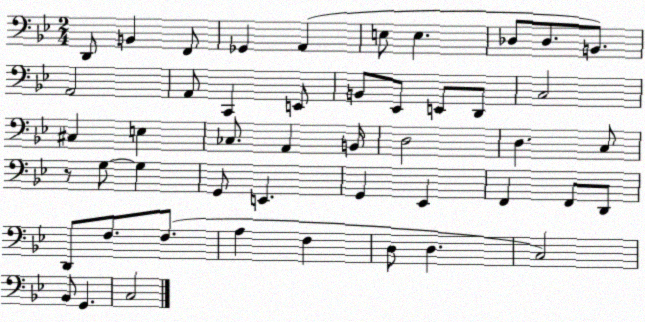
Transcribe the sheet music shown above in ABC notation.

X:1
T:
M:2/4
L:1/8
K:Bb clef=bass
D,, =B,,2 F,, | _G,,2 (A,,2 | =E, =E,3 | _D, _D,3/2 =B,,3/2) |
A,,4 | A,, C,,2 =E,, | =B,, E,, =E,, D,, | C,4 |
^C,2 =E,2 | _C,3/2 A,,2 =B,,/2 | D,4 | D,3 C, |
z G,- G,2 | G,, =E,,3 | G,,2 E,,2 | F,,2 F,, D,, |
D,, F,3/2 (F,3/2 | A,2 F,2 | D, D,3 | C,4) |
B,, G,,3 | C,4 |]